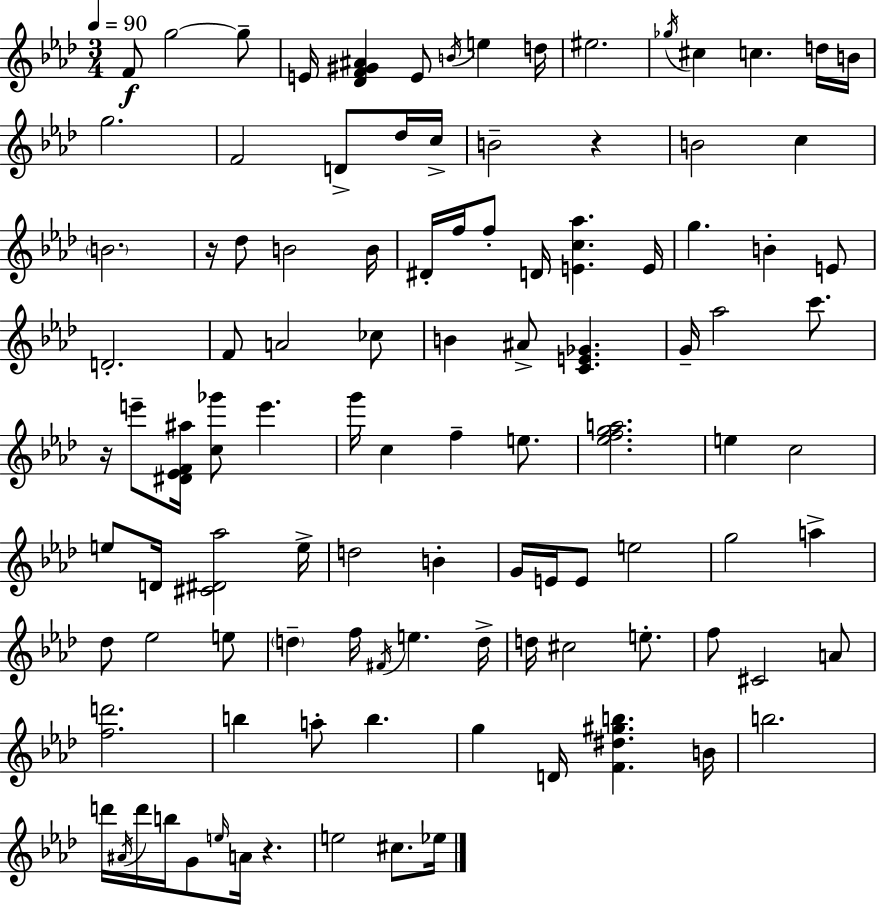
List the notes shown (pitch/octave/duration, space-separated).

F4/e G5/h G5/e E4/s [Db4,F4,G#4,A#4]/q E4/e {B4/s} E5/q D5/s E#5/h. {Gb5/s} C#5/q C5/q. D5/s B4/s G5/h. F4/h D4/e Db5/s C5/s B4/h R/q B4/h C5/q B4/h. R/s Db5/e B4/h B4/s D#4/s F5/s F5/e D4/s [E4,C5,Ab5]/q. E4/s G5/q. B4/q E4/e D4/h. F4/e A4/h Cb5/e B4/q A#4/e [C4,E4,Gb4]/q. G4/s Ab5/h C6/e. R/s E6/e [D#4,Eb4,F4,A#5]/s [C5,Gb6]/e E6/q. G6/s C5/q F5/q E5/e. [Eb5,F5,G5,A5]/h. E5/q C5/h E5/e D4/s [C#4,D#4,Ab5]/h E5/s D5/h B4/q G4/s E4/s E4/e E5/h G5/h A5/q Db5/e Eb5/h E5/e D5/q F5/s {F#4/s} E5/q. D5/s D5/s C#5/h E5/e. F5/e C#4/h A4/e [F5,D6]/h. B5/q A5/e B5/q. G5/q D4/s [F4,D#5,G#5,B5]/q. B4/s B5/h. D6/s {A#4/s} D6/s B5/s G4/e {E5/s} A4/s R/q. E5/h C#5/e. Eb5/s